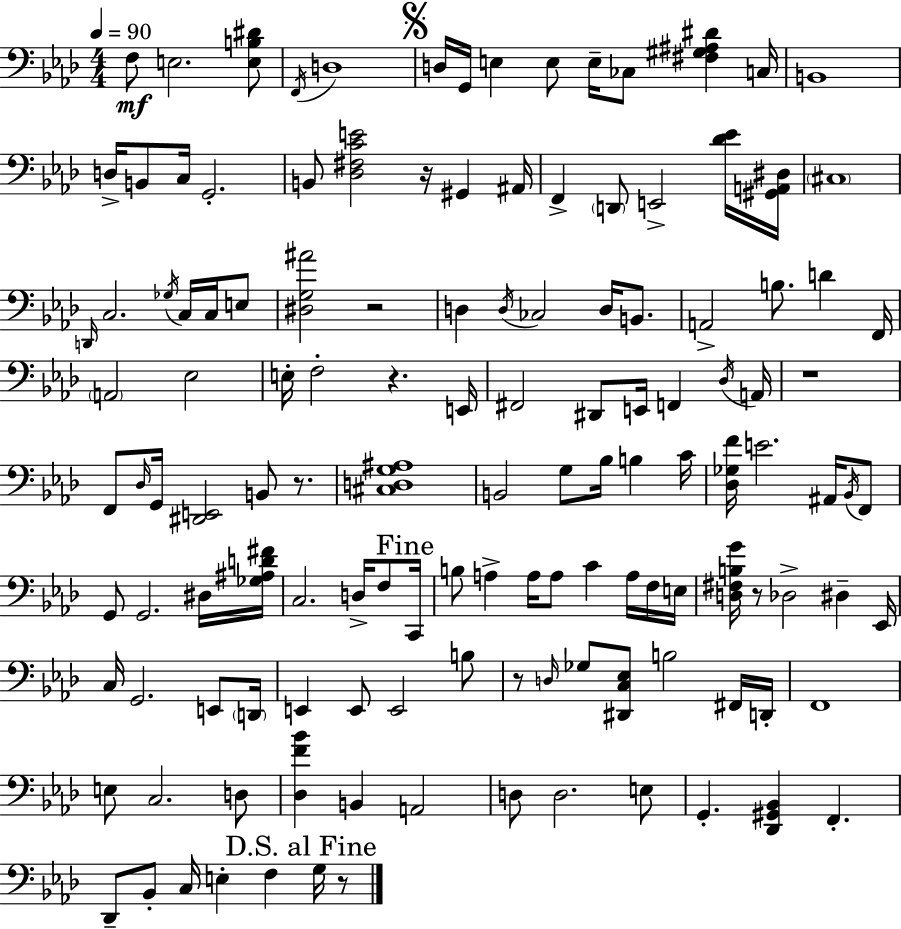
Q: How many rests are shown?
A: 8